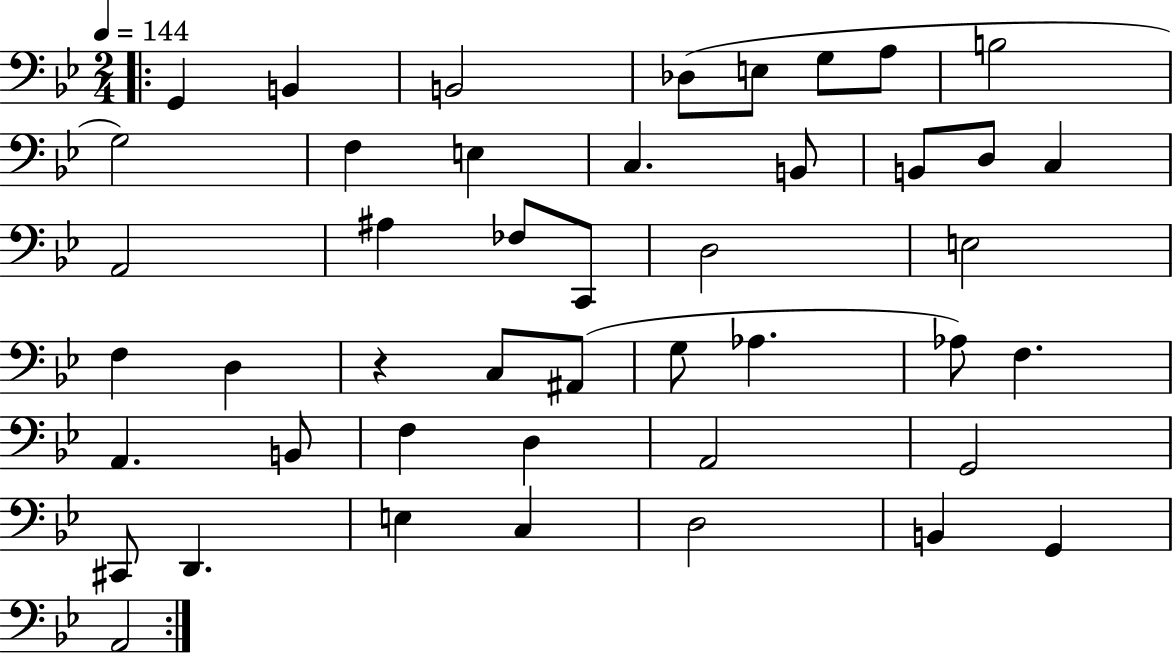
{
  \clef bass
  \numericTimeSignature
  \time 2/4
  \key bes \major
  \tempo 4 = 144
  \repeat volta 2 { \bar ".|:" g,4 b,4 | b,2 | des8( e8 g8 a8 | b2 | \break g2) | f4 e4 | c4. b,8 | b,8 d8 c4 | \break a,2 | ais4 fes8 c,8 | d2 | e2 | \break f4 d4 | r4 c8 ais,8( | g8 aes4. | aes8) f4. | \break a,4. b,8 | f4 d4 | a,2 | g,2 | \break cis,8 d,4. | e4 c4 | d2 | b,4 g,4 | \break a,2 | }
}